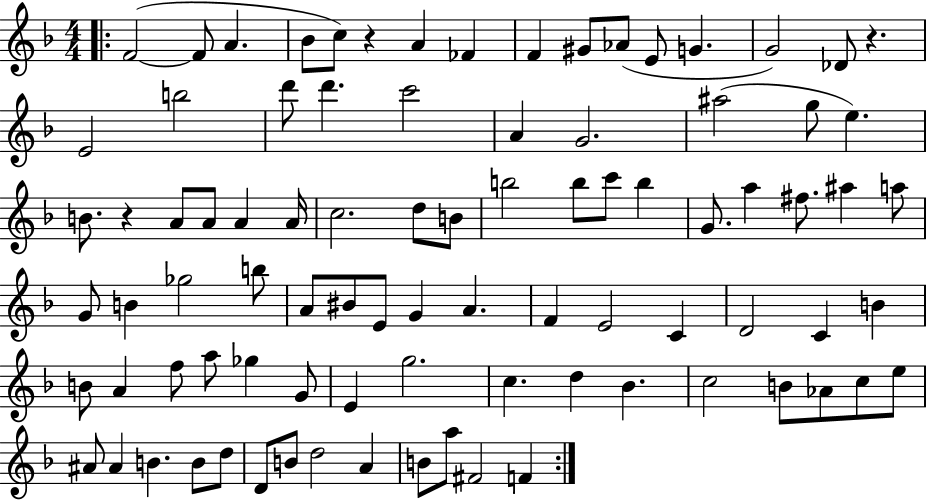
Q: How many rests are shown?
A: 3